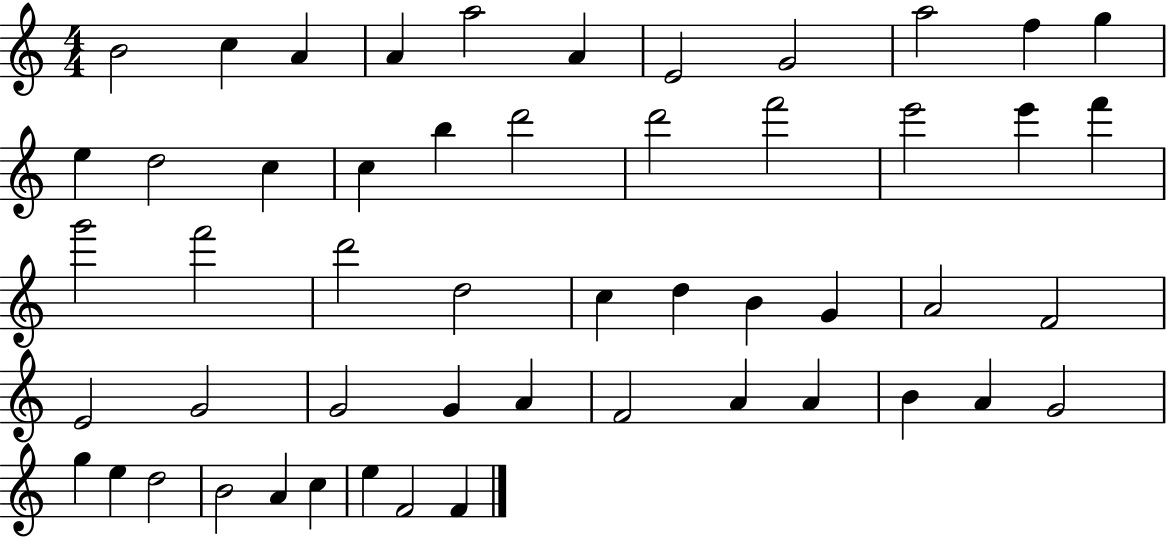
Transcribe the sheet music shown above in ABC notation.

X:1
T:
M:4/4
L:1/8
K:C
B4 c2 A2 | A2 a4 A2 | E4 G4 | a4 f2 g2 |
e2 d4 c2 | c2 b2 d'4 | d'4 f'4 | e'4 e'2 f'2 |
g'4 f'4 | d'4 d4 | c2 d2 B2 G2 | A4 F4 |
E4 G4 | G4 G2 A2 | F4 A2 A2 | B2 A2 G4 |
g2 e2 d4 | B4 A2 c2 | e2 F4 F2 |]